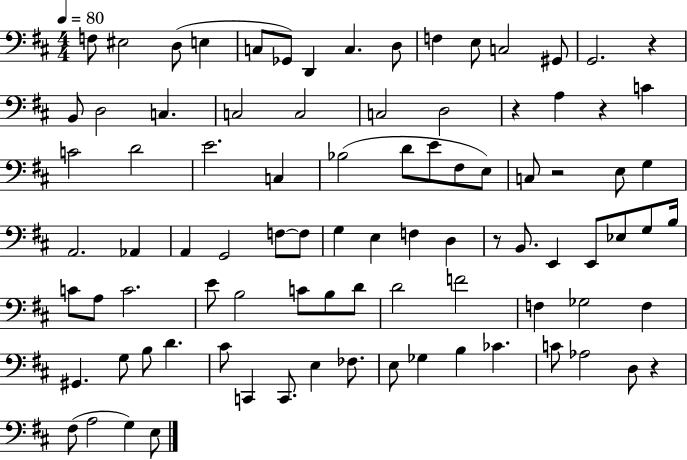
{
  \clef bass
  \numericTimeSignature
  \time 4/4
  \key d \major
  \tempo 4 = 80
  f8 eis2 d8( e4 | c8 ges,8) d,4 c4. d8 | f4 e8 c2 gis,8 | g,2. r4 | \break b,8 d2 c4. | c2 c2 | c2 d2 | r4 a4 r4 c'4 | \break c'2 d'2 | e'2. c4 | bes2( d'8 e'8 fis8 e8) | c8 r2 e8 g4 | \break a,2. aes,4 | a,4 g,2 f8~ f8 | g4 e4 f4 d4 | r8 b,8. e,4 e,8 ees8 g8 b16 | \break c'8 a8 c'2. | e'8 b2 c'8 b8 d'8 | d'2 f'2 | f4 ges2 f4 | \break gis,4. g8 b8 d'4. | cis'8 c,4 c,8. e4 fes8. | e8 ges4 b4 ces'4. | c'8 aes2 d8 r4 | \break fis8( a2 g4) e8 | \bar "|."
}